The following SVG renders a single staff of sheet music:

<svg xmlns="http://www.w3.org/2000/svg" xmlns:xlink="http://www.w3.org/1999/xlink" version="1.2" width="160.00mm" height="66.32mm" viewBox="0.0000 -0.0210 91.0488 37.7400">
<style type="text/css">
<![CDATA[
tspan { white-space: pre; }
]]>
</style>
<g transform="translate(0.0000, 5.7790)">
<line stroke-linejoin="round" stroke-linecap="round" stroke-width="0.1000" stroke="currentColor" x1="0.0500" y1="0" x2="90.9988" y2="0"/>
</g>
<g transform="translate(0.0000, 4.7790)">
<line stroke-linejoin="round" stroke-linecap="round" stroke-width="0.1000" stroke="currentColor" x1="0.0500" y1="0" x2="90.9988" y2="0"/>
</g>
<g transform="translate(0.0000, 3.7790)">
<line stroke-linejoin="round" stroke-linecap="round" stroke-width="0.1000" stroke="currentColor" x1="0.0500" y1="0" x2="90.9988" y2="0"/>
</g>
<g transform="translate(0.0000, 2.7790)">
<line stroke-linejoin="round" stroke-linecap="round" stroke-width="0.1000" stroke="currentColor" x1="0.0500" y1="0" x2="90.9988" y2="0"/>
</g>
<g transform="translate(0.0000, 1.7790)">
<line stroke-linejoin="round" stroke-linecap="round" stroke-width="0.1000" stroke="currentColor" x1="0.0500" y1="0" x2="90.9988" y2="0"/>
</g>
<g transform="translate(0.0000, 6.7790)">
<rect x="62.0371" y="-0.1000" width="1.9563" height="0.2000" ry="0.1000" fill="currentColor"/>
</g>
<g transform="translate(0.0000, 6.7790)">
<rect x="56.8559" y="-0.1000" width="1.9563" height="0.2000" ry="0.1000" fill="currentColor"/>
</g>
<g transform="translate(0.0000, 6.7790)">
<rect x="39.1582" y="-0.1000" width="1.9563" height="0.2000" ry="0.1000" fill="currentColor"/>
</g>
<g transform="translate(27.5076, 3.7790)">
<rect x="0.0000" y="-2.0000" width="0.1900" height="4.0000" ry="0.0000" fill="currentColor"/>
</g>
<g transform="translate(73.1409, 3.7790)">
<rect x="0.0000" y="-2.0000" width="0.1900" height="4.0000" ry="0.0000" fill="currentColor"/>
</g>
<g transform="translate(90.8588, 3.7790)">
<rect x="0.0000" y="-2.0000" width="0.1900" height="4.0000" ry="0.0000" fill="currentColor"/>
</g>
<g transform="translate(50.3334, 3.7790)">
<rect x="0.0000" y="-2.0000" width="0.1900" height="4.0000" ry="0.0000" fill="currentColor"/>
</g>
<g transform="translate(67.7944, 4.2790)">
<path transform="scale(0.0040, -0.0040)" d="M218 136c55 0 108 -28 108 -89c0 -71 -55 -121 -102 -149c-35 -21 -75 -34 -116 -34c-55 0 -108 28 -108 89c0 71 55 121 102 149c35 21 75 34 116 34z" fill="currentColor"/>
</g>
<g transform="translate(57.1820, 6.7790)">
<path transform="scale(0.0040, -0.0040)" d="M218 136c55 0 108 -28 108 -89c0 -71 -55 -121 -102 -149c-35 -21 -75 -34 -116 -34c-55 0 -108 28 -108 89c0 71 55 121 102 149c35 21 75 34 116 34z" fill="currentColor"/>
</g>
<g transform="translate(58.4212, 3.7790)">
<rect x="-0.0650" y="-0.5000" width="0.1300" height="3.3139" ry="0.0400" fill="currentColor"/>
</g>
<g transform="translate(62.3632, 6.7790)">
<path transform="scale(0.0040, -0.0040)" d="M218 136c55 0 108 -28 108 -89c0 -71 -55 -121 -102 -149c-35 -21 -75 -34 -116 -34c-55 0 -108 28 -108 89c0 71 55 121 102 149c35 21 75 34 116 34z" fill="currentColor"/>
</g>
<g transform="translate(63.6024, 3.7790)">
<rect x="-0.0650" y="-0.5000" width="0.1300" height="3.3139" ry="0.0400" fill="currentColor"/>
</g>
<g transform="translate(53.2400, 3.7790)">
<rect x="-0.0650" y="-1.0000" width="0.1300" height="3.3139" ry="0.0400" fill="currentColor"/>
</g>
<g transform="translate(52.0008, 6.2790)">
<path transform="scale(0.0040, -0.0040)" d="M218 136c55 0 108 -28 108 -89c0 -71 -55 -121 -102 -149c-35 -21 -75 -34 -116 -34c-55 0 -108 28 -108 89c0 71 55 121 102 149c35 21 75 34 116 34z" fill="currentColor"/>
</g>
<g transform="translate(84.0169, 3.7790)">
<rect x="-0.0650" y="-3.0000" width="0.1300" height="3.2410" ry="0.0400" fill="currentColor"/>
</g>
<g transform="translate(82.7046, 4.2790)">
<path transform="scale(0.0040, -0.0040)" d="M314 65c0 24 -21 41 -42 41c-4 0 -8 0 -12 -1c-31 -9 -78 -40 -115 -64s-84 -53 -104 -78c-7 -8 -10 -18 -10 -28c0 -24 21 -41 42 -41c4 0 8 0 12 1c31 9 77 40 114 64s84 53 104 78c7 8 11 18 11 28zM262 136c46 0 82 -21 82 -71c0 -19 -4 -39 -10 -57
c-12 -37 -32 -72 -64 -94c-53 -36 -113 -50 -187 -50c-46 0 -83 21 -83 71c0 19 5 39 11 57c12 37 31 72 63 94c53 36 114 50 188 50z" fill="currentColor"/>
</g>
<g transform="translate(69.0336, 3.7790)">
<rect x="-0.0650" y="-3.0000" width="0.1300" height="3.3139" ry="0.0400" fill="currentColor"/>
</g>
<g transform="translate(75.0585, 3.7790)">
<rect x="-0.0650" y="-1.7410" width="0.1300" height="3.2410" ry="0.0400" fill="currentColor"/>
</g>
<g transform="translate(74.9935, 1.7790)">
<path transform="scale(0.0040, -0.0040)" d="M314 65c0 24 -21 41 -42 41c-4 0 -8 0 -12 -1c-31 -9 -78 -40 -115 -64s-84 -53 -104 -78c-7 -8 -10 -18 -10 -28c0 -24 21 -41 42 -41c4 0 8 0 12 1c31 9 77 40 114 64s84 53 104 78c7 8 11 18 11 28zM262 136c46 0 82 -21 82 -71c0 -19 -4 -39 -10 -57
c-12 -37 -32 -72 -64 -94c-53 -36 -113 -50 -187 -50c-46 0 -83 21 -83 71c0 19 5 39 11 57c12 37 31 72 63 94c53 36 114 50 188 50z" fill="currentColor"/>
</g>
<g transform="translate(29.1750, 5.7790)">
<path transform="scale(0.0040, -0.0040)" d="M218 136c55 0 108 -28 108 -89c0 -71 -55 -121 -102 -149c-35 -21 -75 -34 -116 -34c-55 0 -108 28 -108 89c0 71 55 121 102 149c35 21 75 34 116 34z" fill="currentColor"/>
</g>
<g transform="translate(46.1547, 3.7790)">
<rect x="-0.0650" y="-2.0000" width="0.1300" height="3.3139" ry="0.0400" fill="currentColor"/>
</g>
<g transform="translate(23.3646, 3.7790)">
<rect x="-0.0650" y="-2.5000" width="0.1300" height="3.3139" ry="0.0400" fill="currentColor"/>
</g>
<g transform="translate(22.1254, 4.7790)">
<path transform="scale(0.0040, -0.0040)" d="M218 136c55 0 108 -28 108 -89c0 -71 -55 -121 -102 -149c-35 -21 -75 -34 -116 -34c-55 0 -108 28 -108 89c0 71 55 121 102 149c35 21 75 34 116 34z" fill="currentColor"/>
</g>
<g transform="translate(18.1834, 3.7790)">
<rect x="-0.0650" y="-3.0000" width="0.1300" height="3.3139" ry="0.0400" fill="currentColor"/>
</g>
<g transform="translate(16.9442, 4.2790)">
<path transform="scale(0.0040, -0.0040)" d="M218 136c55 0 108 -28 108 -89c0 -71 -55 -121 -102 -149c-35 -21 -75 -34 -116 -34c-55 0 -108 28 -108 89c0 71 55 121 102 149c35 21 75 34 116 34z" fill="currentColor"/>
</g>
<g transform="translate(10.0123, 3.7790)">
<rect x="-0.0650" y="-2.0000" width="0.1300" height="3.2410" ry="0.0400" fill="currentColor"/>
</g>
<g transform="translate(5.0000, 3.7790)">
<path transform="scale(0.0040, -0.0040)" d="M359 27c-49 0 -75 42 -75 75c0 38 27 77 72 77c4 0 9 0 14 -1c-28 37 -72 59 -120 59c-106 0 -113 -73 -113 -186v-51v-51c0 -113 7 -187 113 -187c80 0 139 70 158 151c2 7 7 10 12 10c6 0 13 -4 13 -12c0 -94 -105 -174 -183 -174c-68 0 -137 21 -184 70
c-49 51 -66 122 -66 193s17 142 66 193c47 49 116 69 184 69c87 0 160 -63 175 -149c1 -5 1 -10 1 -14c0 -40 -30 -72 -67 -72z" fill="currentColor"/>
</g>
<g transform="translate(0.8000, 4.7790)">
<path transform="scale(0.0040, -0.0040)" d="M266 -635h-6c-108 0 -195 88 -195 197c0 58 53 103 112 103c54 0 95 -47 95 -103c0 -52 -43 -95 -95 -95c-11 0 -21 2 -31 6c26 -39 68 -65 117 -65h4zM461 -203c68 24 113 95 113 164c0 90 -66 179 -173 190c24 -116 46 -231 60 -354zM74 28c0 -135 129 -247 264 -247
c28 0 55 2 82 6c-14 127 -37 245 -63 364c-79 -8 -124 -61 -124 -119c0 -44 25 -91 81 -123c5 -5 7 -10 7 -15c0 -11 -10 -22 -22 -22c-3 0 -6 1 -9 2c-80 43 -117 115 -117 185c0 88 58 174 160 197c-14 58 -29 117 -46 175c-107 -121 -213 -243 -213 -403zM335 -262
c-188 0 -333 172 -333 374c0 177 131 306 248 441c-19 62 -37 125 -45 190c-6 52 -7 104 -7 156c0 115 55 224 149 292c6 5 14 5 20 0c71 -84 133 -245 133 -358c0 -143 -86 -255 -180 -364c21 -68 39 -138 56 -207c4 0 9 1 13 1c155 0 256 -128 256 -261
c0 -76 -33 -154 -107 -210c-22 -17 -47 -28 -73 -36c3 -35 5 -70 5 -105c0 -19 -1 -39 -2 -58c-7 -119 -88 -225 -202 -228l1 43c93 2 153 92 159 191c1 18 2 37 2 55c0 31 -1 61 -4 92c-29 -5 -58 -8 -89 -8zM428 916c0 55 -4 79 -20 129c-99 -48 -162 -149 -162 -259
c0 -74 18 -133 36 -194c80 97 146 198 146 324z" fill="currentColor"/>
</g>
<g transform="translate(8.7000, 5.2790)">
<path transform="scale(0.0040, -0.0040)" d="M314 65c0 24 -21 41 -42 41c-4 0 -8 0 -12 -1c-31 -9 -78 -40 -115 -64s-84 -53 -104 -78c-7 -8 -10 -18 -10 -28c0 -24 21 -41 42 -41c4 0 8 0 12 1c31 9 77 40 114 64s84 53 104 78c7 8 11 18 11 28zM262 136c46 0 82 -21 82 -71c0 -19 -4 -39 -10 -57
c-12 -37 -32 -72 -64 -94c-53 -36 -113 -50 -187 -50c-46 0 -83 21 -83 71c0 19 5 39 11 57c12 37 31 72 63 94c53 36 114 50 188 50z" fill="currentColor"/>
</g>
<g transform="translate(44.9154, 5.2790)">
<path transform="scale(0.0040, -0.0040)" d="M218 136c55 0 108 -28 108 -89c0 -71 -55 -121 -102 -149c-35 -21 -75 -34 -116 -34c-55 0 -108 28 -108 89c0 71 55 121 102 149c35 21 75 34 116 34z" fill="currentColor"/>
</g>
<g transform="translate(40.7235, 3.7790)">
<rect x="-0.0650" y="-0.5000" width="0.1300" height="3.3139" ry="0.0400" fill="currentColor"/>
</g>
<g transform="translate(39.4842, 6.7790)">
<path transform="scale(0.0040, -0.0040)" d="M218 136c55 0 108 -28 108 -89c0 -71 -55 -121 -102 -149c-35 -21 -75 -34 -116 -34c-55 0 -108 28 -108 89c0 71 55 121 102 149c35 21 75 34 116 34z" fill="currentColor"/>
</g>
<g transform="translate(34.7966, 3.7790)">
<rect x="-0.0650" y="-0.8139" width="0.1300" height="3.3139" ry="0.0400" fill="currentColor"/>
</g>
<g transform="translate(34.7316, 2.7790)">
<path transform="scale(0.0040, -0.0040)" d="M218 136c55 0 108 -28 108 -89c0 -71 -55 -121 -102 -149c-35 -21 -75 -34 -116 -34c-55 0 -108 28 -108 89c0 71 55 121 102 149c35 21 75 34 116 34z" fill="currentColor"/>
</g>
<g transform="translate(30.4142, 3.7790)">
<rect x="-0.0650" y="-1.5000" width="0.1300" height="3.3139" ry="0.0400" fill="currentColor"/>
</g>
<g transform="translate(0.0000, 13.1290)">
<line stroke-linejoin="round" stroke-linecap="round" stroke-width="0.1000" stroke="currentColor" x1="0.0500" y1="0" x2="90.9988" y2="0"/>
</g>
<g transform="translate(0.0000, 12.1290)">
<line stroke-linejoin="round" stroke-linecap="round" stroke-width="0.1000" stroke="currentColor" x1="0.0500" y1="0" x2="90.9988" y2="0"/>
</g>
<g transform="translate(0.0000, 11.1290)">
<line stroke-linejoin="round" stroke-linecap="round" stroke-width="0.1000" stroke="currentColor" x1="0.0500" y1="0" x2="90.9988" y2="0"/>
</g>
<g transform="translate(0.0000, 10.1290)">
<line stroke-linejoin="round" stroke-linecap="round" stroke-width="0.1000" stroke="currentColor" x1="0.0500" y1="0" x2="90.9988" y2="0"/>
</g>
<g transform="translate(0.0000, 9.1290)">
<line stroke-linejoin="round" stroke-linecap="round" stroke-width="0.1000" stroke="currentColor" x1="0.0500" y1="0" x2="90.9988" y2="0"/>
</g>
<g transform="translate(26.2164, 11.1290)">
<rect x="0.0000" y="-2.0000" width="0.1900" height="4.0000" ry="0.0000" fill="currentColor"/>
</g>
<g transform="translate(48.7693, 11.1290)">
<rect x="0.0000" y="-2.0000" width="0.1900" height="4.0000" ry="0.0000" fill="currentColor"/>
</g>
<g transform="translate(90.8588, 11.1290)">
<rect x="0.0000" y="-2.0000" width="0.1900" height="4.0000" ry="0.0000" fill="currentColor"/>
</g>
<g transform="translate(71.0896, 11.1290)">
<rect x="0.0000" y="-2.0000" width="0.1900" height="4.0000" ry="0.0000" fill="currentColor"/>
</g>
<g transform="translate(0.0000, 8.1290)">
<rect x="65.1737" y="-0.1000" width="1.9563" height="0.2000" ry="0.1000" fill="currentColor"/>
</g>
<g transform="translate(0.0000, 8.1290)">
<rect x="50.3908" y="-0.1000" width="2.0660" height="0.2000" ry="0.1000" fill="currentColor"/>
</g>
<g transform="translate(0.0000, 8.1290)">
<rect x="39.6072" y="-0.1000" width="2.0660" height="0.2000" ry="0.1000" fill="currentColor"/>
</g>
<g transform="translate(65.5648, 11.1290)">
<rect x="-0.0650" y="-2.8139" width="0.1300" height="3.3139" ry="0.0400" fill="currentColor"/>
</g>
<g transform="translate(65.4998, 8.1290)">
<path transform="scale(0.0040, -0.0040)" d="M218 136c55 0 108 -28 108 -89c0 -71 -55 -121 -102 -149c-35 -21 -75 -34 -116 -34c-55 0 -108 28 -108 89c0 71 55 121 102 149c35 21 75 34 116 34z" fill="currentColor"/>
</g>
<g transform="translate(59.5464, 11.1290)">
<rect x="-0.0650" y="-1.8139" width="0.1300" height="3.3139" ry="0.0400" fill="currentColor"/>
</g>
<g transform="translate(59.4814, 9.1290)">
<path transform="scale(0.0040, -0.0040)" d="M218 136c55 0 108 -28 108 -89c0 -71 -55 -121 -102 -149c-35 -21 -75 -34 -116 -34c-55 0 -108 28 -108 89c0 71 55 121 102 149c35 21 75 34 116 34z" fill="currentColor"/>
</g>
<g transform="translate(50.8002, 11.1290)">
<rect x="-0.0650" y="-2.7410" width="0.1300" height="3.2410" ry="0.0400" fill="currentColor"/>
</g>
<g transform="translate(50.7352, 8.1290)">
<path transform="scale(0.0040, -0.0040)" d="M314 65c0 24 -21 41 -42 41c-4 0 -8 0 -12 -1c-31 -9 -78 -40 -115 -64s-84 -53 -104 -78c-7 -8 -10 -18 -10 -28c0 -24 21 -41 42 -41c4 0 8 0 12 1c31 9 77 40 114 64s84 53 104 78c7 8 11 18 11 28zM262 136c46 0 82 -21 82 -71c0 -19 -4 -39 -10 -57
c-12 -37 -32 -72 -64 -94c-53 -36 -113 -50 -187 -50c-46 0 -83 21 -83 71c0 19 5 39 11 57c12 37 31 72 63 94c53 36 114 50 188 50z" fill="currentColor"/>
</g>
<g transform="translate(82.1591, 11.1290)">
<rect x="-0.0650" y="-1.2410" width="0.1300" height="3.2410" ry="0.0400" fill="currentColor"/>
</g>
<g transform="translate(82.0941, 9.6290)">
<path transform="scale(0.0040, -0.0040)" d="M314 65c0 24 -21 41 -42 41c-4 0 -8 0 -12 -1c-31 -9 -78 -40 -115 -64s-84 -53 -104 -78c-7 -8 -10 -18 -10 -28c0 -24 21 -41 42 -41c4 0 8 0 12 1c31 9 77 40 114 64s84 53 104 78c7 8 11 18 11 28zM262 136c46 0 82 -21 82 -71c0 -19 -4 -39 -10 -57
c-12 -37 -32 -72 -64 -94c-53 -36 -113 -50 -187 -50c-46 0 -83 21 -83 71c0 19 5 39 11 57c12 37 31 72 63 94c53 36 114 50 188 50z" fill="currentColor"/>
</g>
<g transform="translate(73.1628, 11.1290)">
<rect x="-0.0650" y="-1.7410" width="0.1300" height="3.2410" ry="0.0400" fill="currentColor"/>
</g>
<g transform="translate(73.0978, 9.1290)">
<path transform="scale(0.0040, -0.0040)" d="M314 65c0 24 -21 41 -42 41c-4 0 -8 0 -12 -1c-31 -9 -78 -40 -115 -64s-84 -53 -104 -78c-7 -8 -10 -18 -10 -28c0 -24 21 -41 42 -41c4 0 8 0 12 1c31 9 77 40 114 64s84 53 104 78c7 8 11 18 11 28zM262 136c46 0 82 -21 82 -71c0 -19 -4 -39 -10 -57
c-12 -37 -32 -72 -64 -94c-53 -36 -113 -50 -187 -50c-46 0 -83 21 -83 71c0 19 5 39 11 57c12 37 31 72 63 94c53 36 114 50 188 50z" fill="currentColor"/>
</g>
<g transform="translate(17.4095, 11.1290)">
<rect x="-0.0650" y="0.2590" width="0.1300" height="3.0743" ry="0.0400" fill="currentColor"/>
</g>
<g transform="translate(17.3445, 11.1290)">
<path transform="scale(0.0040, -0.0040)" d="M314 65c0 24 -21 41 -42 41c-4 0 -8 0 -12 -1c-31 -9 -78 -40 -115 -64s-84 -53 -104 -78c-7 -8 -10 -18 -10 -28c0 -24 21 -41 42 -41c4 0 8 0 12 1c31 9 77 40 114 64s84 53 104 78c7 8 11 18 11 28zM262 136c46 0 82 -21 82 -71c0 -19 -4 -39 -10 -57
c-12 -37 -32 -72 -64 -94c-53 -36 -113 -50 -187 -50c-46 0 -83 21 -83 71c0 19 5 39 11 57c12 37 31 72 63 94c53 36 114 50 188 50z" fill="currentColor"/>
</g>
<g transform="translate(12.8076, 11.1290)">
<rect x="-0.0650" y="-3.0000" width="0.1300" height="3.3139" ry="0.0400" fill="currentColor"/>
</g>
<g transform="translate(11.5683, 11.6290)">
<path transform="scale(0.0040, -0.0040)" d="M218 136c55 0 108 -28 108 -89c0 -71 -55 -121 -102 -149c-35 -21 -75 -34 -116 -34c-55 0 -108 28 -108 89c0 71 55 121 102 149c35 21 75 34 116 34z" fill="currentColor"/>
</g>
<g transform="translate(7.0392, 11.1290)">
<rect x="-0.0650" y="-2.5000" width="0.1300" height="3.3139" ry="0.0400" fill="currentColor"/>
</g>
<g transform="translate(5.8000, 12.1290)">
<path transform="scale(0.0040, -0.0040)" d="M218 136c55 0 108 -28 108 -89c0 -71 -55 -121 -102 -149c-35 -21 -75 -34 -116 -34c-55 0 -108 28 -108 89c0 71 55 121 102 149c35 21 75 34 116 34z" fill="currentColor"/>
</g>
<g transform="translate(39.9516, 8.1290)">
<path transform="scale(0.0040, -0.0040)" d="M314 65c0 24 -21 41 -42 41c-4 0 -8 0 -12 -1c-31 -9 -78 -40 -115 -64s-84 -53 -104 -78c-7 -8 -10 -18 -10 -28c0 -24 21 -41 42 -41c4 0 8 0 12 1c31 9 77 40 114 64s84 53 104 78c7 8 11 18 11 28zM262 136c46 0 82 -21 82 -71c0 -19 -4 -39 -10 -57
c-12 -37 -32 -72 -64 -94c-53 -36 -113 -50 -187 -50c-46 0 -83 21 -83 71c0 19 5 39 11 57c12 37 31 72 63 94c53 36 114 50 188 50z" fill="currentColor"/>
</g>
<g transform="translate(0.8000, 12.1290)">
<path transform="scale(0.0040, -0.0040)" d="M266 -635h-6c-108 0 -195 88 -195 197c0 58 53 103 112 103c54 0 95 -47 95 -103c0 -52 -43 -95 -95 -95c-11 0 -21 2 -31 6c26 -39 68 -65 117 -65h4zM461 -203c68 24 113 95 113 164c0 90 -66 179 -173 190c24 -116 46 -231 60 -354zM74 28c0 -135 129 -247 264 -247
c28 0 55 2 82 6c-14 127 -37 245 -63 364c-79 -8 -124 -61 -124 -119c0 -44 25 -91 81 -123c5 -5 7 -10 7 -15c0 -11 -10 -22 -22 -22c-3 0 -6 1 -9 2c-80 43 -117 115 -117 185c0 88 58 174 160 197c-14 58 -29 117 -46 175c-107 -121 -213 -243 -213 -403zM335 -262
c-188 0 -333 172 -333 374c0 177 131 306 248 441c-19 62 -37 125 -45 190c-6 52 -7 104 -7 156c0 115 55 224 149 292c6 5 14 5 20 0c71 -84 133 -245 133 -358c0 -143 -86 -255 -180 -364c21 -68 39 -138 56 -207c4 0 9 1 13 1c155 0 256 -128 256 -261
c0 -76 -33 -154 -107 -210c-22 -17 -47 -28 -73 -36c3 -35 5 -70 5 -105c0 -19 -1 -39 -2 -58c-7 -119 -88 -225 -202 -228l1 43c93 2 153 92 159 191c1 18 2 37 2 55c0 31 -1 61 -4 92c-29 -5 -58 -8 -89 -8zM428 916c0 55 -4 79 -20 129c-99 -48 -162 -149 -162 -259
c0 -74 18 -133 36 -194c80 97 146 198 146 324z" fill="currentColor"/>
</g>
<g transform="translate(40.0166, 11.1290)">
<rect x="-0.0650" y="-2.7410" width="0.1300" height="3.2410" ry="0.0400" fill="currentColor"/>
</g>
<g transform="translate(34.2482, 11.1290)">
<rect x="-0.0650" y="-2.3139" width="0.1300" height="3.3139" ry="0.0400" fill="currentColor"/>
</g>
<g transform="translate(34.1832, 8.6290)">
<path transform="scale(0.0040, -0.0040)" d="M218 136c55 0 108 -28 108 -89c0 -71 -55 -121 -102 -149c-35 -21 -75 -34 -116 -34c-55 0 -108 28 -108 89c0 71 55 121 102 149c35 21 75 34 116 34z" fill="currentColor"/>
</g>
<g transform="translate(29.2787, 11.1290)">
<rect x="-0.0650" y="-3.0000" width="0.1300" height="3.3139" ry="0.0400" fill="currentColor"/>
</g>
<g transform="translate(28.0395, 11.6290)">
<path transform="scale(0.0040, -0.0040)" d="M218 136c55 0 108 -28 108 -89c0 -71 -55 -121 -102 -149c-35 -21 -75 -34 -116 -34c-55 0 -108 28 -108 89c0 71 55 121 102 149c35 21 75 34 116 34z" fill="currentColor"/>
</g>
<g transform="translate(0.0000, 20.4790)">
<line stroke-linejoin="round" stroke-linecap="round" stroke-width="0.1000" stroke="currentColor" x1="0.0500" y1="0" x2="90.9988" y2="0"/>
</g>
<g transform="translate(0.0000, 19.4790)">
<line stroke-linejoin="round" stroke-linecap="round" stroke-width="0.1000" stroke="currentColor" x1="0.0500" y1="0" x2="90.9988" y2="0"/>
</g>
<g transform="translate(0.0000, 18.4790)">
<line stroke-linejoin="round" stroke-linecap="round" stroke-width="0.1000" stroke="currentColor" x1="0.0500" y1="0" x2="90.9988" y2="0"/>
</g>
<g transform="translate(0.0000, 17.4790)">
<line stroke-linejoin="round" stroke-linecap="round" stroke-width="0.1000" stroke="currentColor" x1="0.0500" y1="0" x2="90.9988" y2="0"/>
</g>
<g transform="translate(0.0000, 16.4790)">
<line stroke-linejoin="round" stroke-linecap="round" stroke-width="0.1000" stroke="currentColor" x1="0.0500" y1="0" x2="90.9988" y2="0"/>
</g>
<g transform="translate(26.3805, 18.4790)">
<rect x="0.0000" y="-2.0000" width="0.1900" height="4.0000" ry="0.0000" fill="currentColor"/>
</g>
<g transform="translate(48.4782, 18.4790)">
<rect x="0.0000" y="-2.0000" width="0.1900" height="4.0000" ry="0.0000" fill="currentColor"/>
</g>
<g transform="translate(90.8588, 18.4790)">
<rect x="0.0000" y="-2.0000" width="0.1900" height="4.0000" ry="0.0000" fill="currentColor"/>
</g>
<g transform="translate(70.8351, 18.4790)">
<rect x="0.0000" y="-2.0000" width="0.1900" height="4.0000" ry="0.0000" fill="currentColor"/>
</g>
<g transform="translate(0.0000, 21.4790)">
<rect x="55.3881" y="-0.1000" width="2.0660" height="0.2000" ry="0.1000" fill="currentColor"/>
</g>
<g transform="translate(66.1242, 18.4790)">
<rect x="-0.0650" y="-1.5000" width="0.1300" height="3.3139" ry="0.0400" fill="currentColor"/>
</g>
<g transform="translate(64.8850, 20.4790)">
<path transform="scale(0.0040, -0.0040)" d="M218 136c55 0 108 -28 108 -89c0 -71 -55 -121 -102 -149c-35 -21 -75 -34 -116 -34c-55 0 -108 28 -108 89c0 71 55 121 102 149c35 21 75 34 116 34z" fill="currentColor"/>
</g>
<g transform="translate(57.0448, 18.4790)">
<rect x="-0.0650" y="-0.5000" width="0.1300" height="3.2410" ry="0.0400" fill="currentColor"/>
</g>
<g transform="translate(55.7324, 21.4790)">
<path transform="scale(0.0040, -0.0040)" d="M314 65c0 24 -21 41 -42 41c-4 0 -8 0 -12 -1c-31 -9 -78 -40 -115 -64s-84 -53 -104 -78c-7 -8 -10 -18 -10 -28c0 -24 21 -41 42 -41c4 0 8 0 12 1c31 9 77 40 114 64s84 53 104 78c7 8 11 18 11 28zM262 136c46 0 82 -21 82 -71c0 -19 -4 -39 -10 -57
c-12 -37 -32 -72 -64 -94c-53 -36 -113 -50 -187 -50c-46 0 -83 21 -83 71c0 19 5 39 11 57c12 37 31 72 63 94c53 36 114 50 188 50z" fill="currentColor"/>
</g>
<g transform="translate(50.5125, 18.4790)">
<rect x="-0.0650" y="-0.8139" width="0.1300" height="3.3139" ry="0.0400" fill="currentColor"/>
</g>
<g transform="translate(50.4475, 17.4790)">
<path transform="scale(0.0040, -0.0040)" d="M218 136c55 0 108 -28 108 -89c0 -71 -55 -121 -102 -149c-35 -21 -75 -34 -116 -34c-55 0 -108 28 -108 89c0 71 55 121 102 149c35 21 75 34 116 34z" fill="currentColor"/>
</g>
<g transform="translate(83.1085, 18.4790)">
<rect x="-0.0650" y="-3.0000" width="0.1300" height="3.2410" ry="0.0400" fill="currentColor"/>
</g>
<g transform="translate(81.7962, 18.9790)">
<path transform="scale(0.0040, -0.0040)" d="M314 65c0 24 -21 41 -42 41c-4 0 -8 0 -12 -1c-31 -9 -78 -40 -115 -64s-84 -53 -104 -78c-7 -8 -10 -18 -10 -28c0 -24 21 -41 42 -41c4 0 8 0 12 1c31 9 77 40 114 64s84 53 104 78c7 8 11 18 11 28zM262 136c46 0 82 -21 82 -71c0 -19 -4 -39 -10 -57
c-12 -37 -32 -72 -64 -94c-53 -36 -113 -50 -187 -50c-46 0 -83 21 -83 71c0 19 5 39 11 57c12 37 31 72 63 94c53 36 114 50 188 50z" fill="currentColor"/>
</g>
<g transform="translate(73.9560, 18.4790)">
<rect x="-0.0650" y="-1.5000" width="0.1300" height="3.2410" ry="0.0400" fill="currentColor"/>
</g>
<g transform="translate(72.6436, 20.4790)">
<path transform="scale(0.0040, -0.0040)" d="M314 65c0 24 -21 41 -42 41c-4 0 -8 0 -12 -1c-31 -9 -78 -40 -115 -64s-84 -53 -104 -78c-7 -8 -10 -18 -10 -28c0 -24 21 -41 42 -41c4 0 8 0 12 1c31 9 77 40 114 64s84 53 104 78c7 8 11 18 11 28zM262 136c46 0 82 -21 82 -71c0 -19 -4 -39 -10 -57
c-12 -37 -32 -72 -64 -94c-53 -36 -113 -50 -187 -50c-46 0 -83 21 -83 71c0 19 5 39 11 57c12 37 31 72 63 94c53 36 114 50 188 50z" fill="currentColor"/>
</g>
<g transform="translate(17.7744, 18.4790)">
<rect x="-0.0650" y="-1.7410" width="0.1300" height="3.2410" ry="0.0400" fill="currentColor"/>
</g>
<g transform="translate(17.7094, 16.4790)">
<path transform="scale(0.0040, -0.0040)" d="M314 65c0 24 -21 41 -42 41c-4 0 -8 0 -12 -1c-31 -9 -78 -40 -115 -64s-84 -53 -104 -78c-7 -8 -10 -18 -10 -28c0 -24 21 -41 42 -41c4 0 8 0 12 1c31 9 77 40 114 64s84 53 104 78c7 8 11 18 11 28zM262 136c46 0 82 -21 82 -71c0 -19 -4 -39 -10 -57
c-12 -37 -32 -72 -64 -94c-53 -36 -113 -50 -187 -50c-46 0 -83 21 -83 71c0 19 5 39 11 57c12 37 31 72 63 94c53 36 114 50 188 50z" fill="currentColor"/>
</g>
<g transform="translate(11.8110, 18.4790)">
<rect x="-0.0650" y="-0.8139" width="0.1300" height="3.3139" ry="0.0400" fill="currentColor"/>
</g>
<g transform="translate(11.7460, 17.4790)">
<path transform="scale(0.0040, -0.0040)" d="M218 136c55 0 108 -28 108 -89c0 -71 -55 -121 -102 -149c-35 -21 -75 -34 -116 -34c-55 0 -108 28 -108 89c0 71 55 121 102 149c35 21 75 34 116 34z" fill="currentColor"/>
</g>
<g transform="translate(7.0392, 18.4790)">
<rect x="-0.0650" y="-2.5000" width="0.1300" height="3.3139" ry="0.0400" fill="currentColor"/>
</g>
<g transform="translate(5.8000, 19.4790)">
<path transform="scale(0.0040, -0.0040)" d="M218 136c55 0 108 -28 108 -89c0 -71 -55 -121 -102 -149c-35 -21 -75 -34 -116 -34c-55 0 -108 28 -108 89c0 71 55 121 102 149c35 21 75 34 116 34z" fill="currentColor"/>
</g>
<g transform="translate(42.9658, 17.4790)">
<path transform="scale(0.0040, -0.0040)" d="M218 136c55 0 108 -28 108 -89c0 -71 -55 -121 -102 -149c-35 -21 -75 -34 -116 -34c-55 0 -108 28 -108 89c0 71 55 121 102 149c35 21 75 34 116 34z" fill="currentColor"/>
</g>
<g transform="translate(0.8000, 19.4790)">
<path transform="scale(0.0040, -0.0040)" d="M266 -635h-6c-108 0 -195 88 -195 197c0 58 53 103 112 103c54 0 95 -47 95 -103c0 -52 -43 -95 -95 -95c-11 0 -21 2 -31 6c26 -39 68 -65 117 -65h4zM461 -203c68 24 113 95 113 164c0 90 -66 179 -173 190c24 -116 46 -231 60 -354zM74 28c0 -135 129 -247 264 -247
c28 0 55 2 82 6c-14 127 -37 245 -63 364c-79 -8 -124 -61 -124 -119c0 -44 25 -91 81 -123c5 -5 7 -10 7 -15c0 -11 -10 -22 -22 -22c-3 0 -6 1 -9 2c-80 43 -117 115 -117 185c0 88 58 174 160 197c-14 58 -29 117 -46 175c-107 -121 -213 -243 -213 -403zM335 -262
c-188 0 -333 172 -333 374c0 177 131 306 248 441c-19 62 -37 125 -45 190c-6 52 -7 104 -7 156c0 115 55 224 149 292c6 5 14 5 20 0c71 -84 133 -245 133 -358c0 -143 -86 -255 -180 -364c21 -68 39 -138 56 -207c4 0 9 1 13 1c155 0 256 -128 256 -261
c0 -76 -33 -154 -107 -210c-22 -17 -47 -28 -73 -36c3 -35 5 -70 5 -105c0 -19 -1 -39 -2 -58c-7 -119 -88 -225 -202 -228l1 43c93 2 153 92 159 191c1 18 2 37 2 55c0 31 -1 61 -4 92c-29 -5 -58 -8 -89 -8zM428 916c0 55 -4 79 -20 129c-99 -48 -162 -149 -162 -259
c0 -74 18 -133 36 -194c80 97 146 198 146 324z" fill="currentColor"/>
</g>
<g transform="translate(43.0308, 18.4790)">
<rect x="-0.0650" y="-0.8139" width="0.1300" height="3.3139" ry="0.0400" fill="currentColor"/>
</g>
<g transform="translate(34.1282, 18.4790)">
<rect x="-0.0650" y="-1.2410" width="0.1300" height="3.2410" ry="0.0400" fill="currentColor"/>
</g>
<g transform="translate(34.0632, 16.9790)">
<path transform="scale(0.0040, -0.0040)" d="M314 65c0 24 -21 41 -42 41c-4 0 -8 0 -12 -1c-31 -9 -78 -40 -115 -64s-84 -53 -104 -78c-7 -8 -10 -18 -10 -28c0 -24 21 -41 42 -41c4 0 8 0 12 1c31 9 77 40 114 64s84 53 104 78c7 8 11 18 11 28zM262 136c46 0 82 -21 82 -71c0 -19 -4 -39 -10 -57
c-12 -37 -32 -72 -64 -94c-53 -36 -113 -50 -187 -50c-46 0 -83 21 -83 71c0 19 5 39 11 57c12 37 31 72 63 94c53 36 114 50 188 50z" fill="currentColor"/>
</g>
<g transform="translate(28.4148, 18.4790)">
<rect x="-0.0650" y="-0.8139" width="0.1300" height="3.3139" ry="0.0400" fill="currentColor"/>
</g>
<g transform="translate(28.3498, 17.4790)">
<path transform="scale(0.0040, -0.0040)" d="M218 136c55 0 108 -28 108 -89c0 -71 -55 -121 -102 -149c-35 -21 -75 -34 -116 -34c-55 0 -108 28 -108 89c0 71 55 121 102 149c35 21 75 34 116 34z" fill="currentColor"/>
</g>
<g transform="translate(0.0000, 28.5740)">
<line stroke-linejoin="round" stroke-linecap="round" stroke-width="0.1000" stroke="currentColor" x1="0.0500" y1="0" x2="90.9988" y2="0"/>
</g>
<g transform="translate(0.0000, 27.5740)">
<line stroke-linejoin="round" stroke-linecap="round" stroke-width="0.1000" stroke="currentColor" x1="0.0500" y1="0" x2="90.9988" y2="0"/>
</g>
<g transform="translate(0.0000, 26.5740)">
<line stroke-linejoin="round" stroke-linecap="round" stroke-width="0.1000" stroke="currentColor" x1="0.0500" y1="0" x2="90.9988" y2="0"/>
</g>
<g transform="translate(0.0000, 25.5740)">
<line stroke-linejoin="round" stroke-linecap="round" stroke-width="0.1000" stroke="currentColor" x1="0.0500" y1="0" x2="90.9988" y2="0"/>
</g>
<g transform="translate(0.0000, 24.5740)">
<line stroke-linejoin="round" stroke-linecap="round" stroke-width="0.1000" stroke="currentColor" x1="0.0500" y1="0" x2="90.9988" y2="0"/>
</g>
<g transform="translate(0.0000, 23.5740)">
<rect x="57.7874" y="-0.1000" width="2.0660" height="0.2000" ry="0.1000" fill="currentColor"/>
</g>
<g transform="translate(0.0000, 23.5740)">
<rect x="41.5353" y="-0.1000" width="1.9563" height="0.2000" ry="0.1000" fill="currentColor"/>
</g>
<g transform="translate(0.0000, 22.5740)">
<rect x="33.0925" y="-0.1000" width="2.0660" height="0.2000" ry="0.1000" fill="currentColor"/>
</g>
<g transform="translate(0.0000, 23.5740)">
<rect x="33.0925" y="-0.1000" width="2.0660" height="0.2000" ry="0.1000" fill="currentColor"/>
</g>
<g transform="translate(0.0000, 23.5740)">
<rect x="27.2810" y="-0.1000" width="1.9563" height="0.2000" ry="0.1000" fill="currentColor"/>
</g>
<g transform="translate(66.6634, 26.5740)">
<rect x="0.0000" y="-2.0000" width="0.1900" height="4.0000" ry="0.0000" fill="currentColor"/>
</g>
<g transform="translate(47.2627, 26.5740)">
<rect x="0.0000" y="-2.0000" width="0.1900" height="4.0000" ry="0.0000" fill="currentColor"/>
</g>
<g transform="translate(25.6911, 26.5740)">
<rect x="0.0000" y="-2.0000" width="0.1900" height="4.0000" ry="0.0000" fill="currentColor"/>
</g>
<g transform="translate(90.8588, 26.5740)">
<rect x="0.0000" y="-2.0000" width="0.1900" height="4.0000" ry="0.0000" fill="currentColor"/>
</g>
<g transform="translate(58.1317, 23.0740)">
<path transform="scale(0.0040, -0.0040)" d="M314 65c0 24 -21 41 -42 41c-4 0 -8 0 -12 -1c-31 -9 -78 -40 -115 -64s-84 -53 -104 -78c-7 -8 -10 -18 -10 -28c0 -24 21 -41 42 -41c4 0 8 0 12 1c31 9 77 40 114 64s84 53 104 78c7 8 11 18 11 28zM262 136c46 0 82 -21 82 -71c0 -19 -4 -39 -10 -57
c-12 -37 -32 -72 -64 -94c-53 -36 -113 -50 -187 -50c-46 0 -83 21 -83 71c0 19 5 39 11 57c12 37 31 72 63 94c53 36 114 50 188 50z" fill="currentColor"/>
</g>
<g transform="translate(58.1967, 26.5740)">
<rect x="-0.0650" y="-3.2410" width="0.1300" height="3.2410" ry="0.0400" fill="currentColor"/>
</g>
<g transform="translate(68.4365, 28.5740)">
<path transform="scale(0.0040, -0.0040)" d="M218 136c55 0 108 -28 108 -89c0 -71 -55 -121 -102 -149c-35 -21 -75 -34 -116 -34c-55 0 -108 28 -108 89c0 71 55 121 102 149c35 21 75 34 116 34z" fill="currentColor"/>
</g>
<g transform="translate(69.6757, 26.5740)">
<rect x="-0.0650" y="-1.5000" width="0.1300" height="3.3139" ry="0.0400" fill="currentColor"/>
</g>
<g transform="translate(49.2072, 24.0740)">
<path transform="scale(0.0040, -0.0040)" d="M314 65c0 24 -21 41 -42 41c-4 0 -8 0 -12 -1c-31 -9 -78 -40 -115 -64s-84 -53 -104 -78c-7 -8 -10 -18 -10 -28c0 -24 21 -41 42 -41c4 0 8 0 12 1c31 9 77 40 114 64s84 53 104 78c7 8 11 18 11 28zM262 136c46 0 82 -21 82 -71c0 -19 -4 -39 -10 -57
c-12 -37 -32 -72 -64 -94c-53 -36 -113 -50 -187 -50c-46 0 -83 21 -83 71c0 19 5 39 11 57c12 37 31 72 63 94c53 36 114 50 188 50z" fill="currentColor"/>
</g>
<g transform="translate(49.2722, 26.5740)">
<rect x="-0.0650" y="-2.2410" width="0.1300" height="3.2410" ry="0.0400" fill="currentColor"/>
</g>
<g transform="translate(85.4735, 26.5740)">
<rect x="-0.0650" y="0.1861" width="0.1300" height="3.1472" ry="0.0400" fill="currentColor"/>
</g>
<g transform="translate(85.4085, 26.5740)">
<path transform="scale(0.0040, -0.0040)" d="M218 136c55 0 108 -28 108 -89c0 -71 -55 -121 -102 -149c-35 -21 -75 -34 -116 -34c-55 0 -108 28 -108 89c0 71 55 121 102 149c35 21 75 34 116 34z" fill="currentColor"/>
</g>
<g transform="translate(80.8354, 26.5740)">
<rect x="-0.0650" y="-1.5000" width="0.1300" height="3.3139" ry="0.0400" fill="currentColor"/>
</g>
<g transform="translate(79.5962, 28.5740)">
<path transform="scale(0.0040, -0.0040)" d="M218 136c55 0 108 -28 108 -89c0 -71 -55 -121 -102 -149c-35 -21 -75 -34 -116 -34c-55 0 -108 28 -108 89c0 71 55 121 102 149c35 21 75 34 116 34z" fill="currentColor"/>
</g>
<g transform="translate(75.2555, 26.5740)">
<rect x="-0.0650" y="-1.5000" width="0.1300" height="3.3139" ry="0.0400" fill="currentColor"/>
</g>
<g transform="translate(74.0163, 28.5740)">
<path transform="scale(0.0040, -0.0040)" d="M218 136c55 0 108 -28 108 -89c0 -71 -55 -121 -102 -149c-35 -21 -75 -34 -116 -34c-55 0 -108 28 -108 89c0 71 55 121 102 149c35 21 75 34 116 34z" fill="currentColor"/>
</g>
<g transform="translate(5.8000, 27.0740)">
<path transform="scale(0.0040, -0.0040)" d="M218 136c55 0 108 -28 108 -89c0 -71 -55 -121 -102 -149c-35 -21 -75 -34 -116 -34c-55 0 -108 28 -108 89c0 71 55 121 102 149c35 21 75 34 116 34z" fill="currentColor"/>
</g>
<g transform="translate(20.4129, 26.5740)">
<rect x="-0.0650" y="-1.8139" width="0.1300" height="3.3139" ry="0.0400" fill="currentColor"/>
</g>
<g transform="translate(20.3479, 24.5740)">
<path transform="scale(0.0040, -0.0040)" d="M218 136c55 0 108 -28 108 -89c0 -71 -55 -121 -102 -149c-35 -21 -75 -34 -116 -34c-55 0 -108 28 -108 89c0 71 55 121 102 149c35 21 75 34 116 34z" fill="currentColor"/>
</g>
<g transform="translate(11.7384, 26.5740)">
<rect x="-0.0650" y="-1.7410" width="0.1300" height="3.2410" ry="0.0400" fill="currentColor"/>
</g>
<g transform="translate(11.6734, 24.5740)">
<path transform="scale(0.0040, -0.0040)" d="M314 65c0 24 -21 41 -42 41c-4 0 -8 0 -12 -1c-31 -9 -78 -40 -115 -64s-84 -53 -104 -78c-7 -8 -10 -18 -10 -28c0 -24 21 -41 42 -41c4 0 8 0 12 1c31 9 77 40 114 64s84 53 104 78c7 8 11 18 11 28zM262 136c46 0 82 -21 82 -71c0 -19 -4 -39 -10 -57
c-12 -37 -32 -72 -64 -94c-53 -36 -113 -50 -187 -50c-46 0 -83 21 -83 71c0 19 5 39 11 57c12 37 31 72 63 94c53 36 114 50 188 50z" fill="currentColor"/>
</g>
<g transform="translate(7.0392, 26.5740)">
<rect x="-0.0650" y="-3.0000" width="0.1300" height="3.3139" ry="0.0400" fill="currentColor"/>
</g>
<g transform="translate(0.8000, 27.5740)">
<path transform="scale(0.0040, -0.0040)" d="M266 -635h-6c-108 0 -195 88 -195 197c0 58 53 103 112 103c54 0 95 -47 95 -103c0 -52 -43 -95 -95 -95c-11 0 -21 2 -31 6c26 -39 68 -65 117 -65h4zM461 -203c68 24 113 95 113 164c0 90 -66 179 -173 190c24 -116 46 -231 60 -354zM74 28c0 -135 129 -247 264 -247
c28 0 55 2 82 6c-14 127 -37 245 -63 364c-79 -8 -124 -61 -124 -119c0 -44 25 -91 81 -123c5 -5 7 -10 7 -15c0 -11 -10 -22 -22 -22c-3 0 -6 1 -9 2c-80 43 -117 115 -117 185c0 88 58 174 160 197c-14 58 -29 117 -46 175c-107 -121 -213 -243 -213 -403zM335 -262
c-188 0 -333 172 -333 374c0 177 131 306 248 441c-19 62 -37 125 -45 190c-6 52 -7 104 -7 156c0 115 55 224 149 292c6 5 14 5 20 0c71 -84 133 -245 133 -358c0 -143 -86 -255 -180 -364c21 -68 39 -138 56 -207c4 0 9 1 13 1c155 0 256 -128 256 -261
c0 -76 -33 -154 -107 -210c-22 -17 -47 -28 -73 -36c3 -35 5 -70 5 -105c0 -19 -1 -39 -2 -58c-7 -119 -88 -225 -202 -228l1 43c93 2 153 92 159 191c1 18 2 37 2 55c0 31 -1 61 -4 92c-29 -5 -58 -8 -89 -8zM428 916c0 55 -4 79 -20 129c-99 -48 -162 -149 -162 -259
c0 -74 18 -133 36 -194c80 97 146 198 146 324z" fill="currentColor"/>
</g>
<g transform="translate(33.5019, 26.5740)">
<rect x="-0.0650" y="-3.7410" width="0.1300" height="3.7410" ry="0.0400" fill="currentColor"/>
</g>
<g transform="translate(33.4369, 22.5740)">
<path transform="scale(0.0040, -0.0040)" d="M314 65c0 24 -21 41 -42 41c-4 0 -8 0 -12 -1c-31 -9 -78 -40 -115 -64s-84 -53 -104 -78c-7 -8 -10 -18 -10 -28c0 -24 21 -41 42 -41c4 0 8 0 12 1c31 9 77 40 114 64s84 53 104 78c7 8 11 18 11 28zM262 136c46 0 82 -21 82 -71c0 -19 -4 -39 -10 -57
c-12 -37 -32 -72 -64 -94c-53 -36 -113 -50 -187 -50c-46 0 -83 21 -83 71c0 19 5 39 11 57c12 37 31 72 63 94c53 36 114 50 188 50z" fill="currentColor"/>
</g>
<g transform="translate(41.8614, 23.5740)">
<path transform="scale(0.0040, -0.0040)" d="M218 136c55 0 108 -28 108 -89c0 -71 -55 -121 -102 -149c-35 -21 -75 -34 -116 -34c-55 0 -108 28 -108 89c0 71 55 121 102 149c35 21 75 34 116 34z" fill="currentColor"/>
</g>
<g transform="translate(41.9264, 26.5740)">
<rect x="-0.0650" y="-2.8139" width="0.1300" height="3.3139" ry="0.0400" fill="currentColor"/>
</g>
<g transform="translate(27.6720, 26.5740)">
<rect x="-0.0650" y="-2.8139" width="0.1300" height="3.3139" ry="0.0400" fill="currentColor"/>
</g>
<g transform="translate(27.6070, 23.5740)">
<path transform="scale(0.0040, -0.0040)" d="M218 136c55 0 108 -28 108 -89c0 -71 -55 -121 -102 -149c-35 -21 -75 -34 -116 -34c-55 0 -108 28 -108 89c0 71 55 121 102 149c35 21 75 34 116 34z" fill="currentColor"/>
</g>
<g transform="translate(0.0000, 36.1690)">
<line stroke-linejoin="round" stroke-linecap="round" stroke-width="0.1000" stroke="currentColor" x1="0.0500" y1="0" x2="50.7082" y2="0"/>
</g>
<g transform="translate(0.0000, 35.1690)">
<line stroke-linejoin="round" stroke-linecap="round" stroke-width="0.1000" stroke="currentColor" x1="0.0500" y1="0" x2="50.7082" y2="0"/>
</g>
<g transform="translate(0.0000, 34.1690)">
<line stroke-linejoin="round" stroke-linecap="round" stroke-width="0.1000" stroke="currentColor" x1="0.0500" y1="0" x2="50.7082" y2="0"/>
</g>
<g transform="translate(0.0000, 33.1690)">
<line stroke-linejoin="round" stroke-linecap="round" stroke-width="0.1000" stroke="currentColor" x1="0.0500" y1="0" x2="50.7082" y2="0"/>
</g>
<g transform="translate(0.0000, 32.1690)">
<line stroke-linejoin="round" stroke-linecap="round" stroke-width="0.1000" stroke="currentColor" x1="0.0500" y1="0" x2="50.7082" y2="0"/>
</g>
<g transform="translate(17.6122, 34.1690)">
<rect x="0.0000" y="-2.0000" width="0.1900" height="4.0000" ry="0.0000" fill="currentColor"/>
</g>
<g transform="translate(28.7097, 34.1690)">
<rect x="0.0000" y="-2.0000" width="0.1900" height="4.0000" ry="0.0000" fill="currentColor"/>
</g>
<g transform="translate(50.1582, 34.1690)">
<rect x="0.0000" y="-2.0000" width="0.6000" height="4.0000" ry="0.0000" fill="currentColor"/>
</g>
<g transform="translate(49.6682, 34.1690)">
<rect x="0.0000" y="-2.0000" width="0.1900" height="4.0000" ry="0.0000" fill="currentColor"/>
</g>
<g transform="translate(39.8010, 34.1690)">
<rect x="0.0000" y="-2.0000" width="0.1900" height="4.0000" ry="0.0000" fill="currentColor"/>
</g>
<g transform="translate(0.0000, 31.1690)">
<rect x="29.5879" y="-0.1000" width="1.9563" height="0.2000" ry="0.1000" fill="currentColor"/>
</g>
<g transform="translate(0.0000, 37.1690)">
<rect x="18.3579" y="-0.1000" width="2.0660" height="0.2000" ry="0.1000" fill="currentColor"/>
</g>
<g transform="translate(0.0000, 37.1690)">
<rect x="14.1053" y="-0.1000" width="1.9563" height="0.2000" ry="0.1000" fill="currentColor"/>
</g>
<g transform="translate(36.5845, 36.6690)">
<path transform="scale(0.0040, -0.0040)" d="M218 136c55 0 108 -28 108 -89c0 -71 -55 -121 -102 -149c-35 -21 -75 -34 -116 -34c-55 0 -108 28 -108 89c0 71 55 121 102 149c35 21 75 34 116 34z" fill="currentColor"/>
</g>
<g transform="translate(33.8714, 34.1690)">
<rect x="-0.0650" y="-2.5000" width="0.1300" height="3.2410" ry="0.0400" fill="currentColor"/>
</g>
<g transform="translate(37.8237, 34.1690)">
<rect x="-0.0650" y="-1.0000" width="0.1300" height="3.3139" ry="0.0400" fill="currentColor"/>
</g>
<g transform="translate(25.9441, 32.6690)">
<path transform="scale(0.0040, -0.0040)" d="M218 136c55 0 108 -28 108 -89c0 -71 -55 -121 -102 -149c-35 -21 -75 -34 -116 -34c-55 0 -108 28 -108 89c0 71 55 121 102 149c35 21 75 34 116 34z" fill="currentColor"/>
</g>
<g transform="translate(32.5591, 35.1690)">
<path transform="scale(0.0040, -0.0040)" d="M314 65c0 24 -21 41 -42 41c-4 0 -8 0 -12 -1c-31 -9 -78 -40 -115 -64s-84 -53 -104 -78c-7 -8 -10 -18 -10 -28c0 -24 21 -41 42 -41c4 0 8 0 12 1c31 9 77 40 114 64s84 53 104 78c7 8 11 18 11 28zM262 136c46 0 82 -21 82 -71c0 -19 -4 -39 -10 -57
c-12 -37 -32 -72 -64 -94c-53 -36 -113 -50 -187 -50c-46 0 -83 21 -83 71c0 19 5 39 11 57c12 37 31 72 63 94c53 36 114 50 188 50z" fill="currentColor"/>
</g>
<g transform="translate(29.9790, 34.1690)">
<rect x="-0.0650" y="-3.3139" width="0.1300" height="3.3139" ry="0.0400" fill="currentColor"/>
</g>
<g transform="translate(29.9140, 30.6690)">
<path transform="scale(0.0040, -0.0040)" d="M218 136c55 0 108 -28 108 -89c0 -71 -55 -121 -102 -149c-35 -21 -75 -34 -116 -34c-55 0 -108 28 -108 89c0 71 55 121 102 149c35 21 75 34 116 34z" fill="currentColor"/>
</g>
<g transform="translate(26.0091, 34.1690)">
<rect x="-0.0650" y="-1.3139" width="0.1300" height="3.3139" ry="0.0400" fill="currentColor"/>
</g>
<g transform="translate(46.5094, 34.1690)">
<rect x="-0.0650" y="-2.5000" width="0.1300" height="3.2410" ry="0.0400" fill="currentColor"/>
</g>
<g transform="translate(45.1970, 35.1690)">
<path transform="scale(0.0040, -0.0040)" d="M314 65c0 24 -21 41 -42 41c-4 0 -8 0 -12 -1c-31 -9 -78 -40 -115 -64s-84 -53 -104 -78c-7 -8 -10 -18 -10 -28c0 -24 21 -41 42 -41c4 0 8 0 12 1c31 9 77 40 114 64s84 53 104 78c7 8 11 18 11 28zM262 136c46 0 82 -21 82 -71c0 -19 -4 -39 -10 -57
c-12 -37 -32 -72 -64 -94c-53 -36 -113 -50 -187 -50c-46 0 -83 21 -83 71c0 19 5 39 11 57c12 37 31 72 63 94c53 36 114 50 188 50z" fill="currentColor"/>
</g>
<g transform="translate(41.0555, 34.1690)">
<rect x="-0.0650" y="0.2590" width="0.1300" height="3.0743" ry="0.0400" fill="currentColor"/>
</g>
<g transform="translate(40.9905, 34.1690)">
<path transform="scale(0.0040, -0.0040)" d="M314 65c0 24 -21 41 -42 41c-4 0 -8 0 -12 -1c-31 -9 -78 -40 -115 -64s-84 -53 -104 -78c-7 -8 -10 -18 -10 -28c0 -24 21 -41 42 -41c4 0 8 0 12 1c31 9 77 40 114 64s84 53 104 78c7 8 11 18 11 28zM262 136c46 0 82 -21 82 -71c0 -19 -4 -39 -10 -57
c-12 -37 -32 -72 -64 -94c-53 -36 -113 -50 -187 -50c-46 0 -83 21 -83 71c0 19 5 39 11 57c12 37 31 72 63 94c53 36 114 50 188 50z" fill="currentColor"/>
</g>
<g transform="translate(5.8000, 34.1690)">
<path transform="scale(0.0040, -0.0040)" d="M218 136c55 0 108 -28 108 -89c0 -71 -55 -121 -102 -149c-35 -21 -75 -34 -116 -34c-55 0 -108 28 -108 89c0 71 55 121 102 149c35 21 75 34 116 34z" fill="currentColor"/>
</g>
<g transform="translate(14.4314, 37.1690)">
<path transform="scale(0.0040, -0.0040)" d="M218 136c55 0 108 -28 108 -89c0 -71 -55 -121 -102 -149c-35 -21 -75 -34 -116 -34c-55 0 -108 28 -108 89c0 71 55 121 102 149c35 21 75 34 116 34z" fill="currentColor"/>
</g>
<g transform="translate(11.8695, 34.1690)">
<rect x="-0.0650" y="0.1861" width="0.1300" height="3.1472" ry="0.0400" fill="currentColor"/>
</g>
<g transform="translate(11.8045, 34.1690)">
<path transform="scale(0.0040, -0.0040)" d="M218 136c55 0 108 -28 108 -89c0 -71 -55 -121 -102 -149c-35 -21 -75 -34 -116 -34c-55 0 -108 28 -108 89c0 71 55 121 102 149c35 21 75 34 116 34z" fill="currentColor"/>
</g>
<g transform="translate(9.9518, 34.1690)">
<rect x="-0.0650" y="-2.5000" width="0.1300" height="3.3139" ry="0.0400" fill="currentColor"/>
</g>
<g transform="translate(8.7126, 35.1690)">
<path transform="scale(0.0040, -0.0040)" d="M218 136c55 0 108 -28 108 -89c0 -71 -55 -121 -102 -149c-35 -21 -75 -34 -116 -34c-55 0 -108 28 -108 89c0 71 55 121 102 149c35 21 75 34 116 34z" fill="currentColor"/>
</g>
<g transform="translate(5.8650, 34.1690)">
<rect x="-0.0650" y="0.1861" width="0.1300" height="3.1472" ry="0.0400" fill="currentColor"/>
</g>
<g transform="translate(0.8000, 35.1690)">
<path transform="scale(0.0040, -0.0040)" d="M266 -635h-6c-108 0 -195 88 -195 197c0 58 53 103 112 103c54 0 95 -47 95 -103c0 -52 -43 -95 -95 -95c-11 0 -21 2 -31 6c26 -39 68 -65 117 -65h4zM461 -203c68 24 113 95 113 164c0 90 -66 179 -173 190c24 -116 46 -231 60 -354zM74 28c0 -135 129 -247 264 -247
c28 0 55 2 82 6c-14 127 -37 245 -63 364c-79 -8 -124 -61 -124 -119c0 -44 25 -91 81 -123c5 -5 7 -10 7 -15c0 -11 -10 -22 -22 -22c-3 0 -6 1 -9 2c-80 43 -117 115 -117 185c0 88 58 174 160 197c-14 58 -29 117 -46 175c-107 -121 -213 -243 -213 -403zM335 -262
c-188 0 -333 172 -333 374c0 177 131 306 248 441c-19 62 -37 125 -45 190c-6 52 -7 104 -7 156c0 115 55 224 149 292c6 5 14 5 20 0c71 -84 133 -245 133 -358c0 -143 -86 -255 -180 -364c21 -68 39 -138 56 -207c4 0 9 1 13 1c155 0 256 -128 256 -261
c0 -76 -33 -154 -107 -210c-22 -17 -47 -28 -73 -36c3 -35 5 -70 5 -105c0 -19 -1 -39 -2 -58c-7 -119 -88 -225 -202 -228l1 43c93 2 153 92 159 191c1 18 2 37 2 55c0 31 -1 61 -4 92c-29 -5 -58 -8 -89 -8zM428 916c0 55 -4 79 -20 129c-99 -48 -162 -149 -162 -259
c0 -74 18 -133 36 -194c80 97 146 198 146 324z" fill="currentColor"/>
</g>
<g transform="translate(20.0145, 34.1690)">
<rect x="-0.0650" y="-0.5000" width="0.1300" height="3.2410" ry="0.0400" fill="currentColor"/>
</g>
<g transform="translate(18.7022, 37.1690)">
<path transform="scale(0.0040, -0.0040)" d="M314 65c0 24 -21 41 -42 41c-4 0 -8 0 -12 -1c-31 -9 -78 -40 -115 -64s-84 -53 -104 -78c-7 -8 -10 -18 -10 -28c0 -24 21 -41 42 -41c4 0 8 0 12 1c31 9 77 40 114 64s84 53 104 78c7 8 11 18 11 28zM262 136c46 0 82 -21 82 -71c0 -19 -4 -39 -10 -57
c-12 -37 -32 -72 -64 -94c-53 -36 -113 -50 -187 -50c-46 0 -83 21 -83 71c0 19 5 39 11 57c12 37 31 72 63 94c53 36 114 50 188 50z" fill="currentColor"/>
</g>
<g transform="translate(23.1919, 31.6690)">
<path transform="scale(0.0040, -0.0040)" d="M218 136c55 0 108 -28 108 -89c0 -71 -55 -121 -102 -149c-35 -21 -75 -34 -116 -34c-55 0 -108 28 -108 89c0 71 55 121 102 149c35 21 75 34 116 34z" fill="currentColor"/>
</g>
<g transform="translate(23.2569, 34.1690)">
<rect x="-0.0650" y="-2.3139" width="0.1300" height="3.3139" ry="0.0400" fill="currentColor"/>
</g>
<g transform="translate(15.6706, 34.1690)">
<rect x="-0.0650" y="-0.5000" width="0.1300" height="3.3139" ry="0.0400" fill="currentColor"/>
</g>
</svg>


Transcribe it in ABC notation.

X:1
T:
M:C
L:1/8
K:C
F4 A2 G2 | E2 d2 C2 F2 | D2 C2 C2 A2 | f4 A4 |
G2 A2 B4 | A2 g2 a4 | a4 f2 a2 | f4 e4 |
G2 d2 f4 | d2 e4 d2 | d2 C4 E2 | E4 A4 |
A2 f4 f2 | a2 c'4 a2 | g4 b4 | E2 E2 E2 B2 |
B2 G2 B2 C2 | C4 g2 e2 | b2 G4 D2 | B4 G4 |]